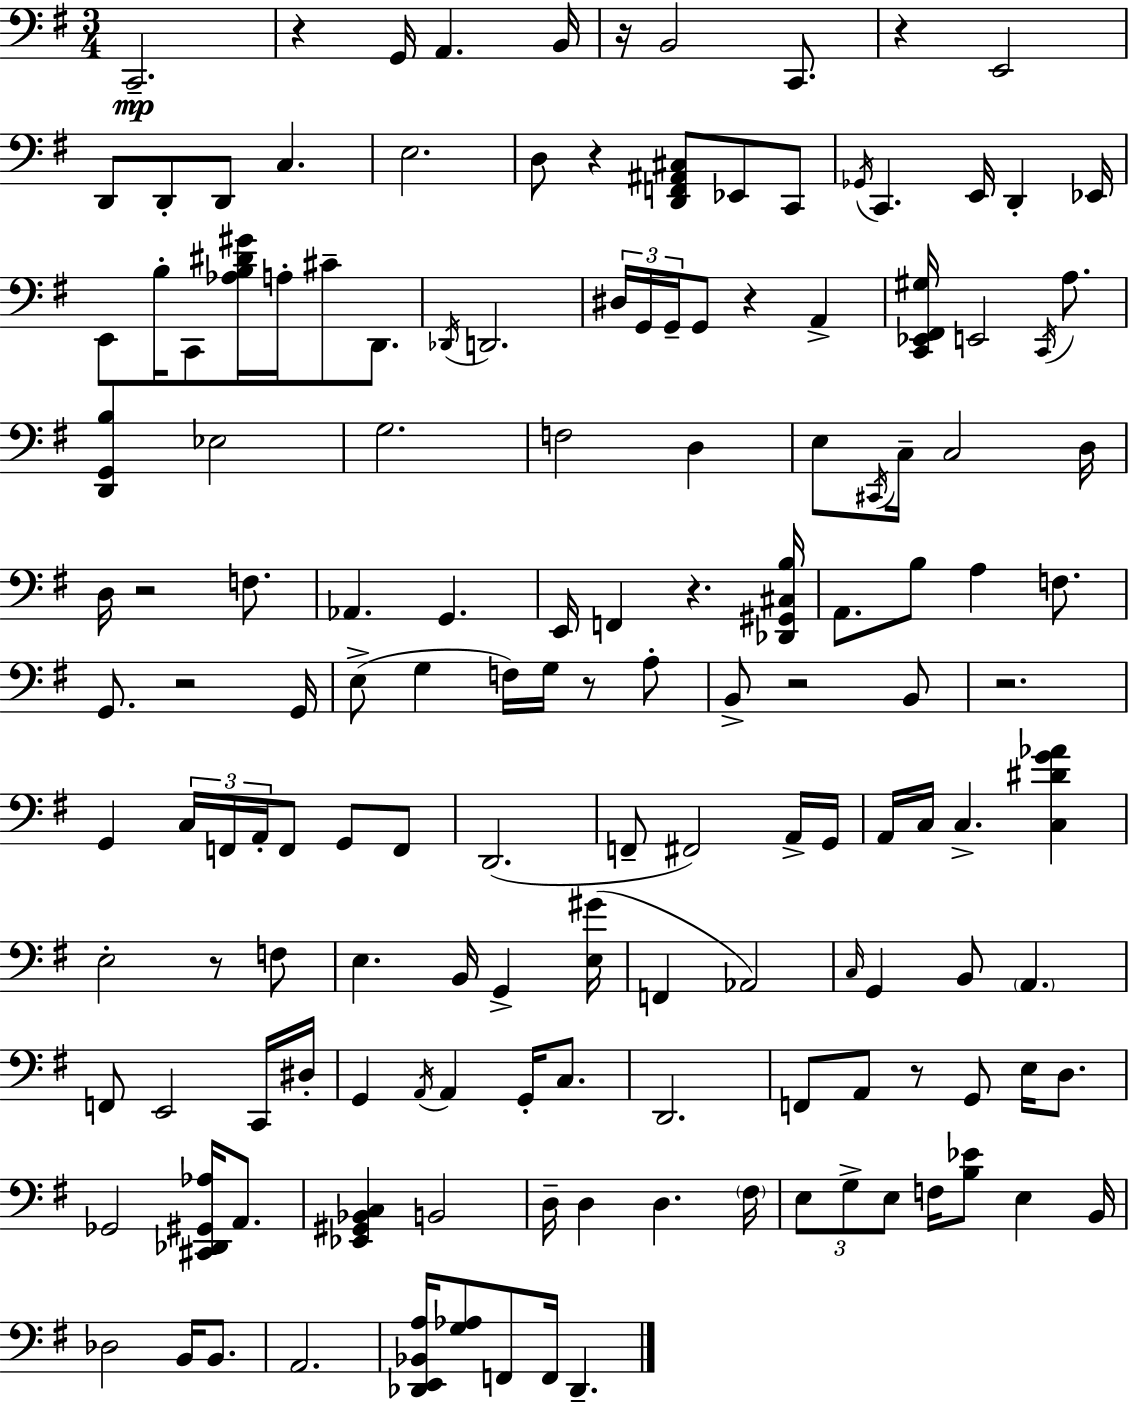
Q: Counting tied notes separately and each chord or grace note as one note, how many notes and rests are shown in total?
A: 150